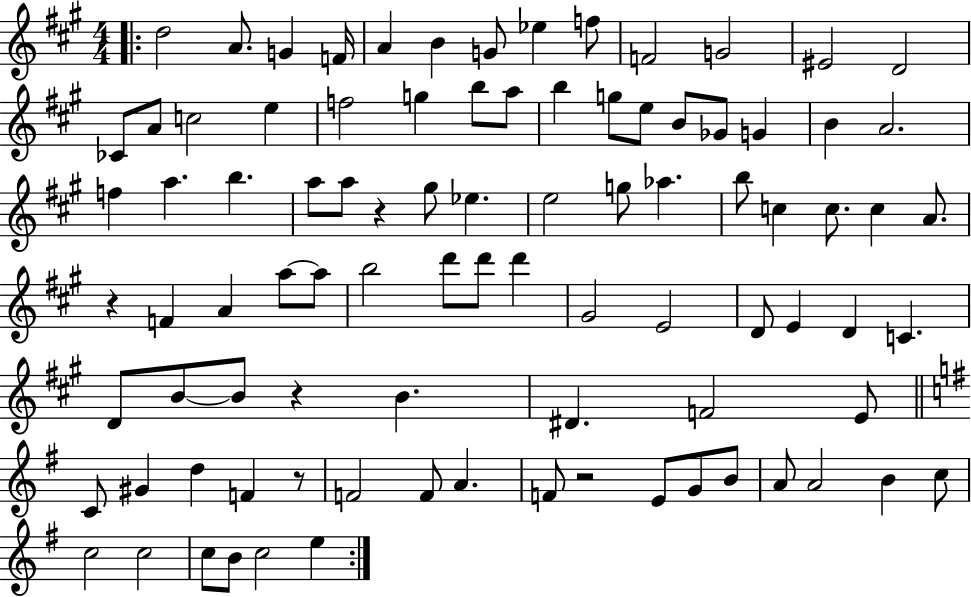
D5/h A4/e. G4/q F4/s A4/q B4/q G4/e Eb5/q F5/e F4/h G4/h E#4/h D4/h Cb4/e A4/e C5/h E5/q F5/h G5/q B5/e A5/e B5/q G5/e E5/e B4/e Gb4/e G4/q B4/q A4/h. F5/q A5/q. B5/q. A5/e A5/e R/q G#5/e Eb5/q. E5/h G5/e Ab5/q. B5/e C5/q C5/e. C5/q A4/e. R/q F4/q A4/q A5/e A5/e B5/h D6/e D6/e D6/q G#4/h E4/h D4/e E4/q D4/q C4/q. D4/e B4/e B4/e R/q B4/q. D#4/q. F4/h E4/e C4/e G#4/q D5/q F4/q R/e F4/h F4/e A4/q. F4/e R/h E4/e G4/e B4/e A4/e A4/h B4/q C5/e C5/h C5/h C5/e B4/e C5/h E5/q